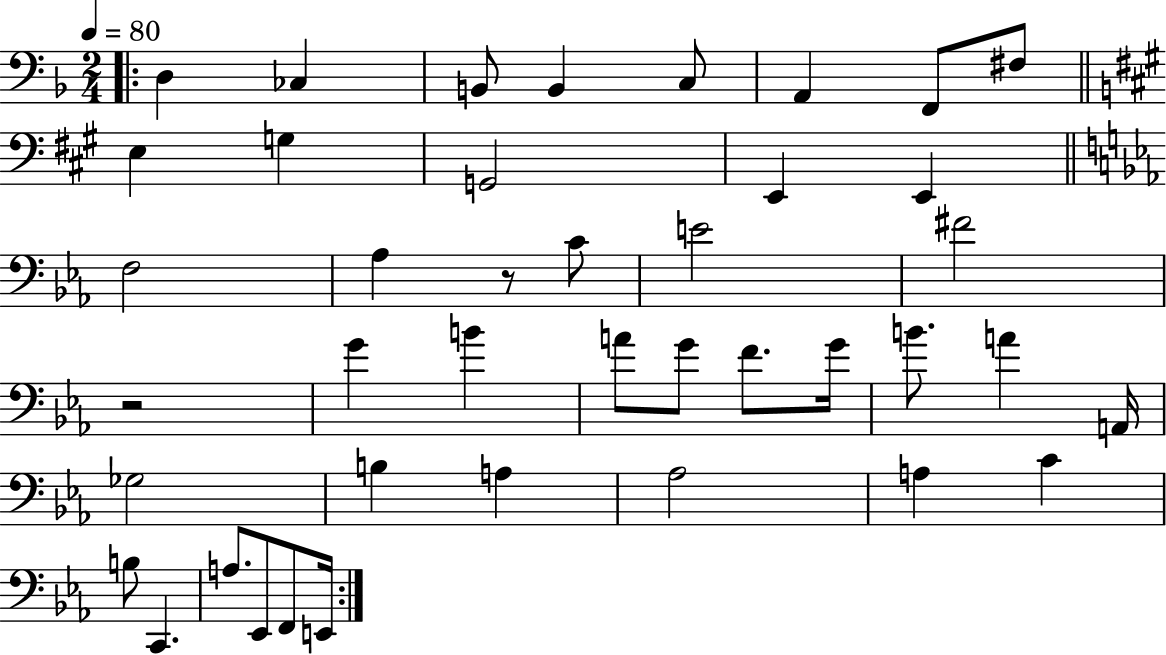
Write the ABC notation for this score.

X:1
T:
M:2/4
L:1/8
Q:1/4=80
K:F clef=bass
|: D,2 _C,2 | =B,, =B,,2 C, | A,,2 F,, ^F, ||
K:A clef=bass
E,2 =G,2 | =G,,4 | E,,2 E,,2 ||
K:Eb clef=bass
F,4 | A,2 z C | =E4 | ^F4 |
z4 | G2 =B2 | =A G F3/2 G/2 | =B3/2 =A2 =A,,/2 |
_G,4 | =B,2 =A,2 | A,4 | =A,2 C2 |
=B, C,,3 | =A,3/2 E,, F,, =E,,/2 :|